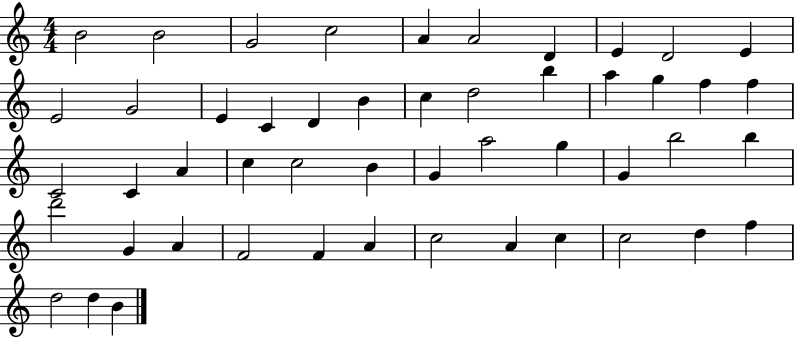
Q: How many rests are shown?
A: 0